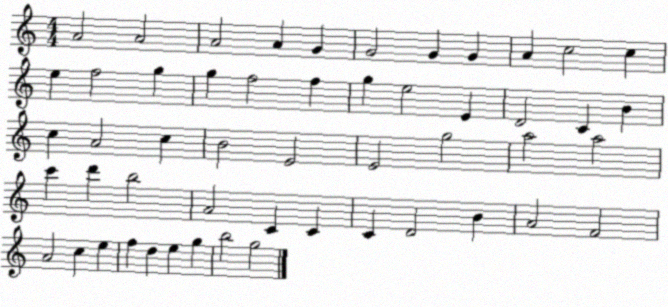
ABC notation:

X:1
T:
M:4/4
L:1/8
K:C
A4 A4 | A4 A2 G2 | G4 G2 G2 | A2 c4 c2 |
e2 f4 g2 | g2 f4 f2 | g2 e4 E2 | D4 C2 B2 |
c2 A4 c2 | B4 E4 | E4 g4 | a4 a4 |
c'2 d'2 b4 | A4 C2 C2 | C2 D4 B2 | A4 F4 |
A4 c2 e2 | f2 d2 e2 g2 | b4 g4 |]